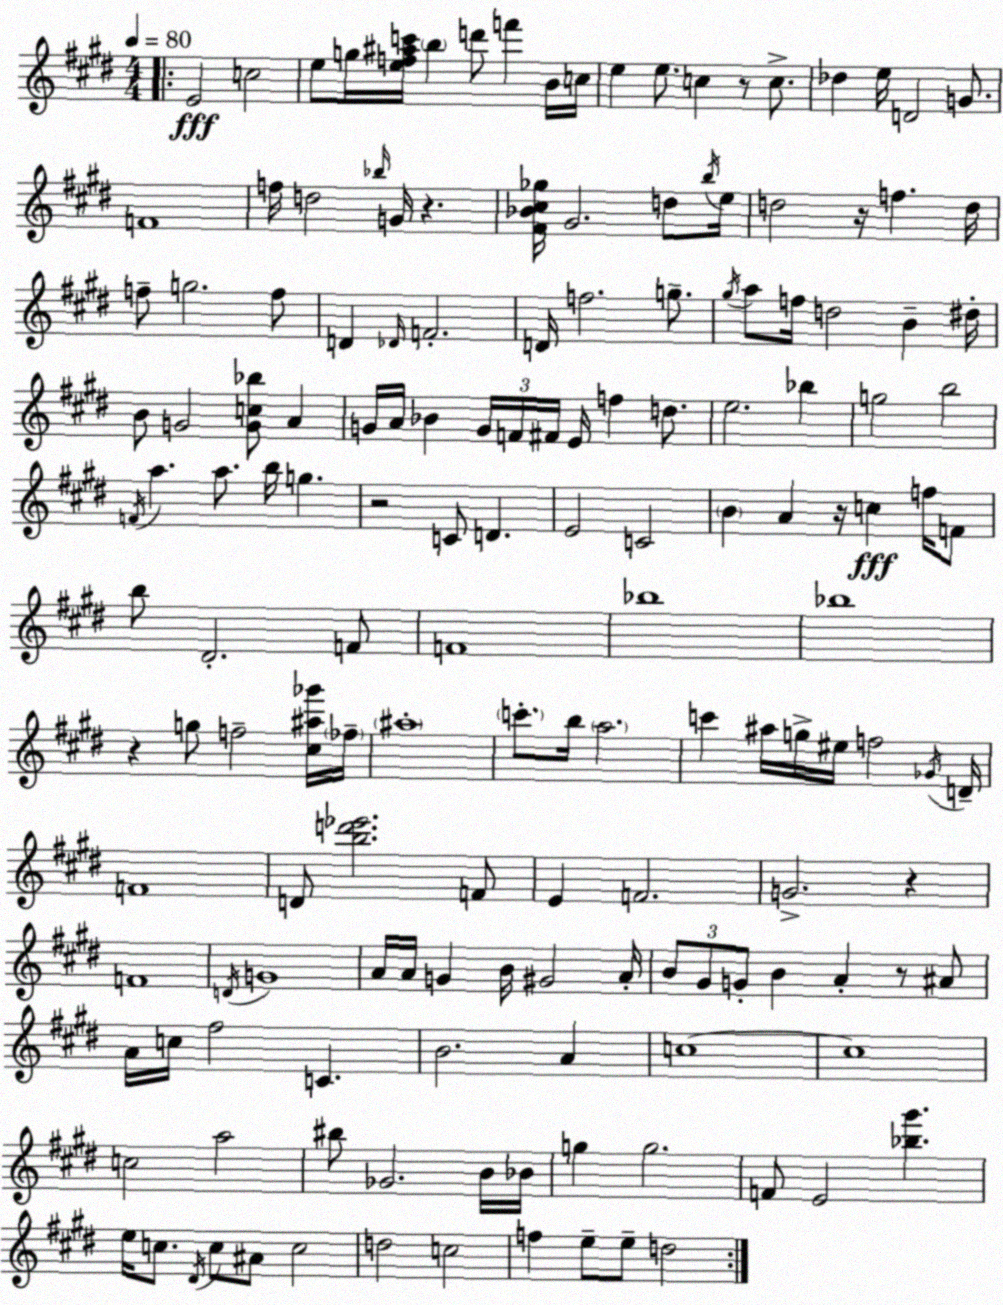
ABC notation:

X:1
T:
M:4/4
L:1/8
Q:1/4=80
K:E
|: !fff!E4 =c4 | e =g/2 [e=f^a=c']/2 b2 =d' =f'2 B/2 =c/2 | e2 e3/2 =c2 z !accent!=c3/2 | _d2 e/2 =D4 =G3/2 |
=F8 | =f/2 =d4 {_b/2} =G/2 z3 | [F_Bc_g]/2 ^G6 =d {/=b/2} e/2 | =d4 z/2 =f3 =d/2 |
!tenuto!=f =g6 =f | =D2 {_D/2} .=F6 | =D/2 =f6 !tenuto!=g3/2 | {/g/2} a =f/2 =d4 !tenuto!B2 .^d/2 |
B =G4 [=G=c_b] A2 | =G/2 A/2 _B2 (3=G/2 =F/2 ^F/2 E/2 =f2 =d3/2 | e6 _b2 | =g4 b4 |
{/=F/2} a3 a3/2 b/2 =g3 | z4 =C =D3 | E4 =C4 | B2 A2 z/2 !fff!=c2 =f/2 =F |
b .D6 =F | =F8 | _b8 | _b8 |
z2 =g !tenuto!=f4 [c^a_g']/2 !tenuto!_f/2 | .^a8 | .=c'3/2 b/2 a6 | =c'2 ^a/2 !accent!=g/2 ^e/2 =f4 {/_G/2} !tenuto!=D/2 |
=F8 | =D [b=d'_e']6 =F | E2 =F6 | !accent!=G6 z2 |
=F8 | {/=D/2} =G8 | A/2 A/2 =G2 B/2 ^G4 .A/2 | (3B G .=G B2 .A2 z ^A |
A/2 =c/2 f4 =C3 | B6 A2 | =c8- | =c8 |
=c4 a4 | ^b _G6 =B/2 _B/2 | =g2 =g6 | =F E4 [_bg']3 |
e/2 =c3/2 {/D/2} =c ^A =c4 | =d4 =c4 | =f2 !tenuto!e !tenuto!e =d4 :|